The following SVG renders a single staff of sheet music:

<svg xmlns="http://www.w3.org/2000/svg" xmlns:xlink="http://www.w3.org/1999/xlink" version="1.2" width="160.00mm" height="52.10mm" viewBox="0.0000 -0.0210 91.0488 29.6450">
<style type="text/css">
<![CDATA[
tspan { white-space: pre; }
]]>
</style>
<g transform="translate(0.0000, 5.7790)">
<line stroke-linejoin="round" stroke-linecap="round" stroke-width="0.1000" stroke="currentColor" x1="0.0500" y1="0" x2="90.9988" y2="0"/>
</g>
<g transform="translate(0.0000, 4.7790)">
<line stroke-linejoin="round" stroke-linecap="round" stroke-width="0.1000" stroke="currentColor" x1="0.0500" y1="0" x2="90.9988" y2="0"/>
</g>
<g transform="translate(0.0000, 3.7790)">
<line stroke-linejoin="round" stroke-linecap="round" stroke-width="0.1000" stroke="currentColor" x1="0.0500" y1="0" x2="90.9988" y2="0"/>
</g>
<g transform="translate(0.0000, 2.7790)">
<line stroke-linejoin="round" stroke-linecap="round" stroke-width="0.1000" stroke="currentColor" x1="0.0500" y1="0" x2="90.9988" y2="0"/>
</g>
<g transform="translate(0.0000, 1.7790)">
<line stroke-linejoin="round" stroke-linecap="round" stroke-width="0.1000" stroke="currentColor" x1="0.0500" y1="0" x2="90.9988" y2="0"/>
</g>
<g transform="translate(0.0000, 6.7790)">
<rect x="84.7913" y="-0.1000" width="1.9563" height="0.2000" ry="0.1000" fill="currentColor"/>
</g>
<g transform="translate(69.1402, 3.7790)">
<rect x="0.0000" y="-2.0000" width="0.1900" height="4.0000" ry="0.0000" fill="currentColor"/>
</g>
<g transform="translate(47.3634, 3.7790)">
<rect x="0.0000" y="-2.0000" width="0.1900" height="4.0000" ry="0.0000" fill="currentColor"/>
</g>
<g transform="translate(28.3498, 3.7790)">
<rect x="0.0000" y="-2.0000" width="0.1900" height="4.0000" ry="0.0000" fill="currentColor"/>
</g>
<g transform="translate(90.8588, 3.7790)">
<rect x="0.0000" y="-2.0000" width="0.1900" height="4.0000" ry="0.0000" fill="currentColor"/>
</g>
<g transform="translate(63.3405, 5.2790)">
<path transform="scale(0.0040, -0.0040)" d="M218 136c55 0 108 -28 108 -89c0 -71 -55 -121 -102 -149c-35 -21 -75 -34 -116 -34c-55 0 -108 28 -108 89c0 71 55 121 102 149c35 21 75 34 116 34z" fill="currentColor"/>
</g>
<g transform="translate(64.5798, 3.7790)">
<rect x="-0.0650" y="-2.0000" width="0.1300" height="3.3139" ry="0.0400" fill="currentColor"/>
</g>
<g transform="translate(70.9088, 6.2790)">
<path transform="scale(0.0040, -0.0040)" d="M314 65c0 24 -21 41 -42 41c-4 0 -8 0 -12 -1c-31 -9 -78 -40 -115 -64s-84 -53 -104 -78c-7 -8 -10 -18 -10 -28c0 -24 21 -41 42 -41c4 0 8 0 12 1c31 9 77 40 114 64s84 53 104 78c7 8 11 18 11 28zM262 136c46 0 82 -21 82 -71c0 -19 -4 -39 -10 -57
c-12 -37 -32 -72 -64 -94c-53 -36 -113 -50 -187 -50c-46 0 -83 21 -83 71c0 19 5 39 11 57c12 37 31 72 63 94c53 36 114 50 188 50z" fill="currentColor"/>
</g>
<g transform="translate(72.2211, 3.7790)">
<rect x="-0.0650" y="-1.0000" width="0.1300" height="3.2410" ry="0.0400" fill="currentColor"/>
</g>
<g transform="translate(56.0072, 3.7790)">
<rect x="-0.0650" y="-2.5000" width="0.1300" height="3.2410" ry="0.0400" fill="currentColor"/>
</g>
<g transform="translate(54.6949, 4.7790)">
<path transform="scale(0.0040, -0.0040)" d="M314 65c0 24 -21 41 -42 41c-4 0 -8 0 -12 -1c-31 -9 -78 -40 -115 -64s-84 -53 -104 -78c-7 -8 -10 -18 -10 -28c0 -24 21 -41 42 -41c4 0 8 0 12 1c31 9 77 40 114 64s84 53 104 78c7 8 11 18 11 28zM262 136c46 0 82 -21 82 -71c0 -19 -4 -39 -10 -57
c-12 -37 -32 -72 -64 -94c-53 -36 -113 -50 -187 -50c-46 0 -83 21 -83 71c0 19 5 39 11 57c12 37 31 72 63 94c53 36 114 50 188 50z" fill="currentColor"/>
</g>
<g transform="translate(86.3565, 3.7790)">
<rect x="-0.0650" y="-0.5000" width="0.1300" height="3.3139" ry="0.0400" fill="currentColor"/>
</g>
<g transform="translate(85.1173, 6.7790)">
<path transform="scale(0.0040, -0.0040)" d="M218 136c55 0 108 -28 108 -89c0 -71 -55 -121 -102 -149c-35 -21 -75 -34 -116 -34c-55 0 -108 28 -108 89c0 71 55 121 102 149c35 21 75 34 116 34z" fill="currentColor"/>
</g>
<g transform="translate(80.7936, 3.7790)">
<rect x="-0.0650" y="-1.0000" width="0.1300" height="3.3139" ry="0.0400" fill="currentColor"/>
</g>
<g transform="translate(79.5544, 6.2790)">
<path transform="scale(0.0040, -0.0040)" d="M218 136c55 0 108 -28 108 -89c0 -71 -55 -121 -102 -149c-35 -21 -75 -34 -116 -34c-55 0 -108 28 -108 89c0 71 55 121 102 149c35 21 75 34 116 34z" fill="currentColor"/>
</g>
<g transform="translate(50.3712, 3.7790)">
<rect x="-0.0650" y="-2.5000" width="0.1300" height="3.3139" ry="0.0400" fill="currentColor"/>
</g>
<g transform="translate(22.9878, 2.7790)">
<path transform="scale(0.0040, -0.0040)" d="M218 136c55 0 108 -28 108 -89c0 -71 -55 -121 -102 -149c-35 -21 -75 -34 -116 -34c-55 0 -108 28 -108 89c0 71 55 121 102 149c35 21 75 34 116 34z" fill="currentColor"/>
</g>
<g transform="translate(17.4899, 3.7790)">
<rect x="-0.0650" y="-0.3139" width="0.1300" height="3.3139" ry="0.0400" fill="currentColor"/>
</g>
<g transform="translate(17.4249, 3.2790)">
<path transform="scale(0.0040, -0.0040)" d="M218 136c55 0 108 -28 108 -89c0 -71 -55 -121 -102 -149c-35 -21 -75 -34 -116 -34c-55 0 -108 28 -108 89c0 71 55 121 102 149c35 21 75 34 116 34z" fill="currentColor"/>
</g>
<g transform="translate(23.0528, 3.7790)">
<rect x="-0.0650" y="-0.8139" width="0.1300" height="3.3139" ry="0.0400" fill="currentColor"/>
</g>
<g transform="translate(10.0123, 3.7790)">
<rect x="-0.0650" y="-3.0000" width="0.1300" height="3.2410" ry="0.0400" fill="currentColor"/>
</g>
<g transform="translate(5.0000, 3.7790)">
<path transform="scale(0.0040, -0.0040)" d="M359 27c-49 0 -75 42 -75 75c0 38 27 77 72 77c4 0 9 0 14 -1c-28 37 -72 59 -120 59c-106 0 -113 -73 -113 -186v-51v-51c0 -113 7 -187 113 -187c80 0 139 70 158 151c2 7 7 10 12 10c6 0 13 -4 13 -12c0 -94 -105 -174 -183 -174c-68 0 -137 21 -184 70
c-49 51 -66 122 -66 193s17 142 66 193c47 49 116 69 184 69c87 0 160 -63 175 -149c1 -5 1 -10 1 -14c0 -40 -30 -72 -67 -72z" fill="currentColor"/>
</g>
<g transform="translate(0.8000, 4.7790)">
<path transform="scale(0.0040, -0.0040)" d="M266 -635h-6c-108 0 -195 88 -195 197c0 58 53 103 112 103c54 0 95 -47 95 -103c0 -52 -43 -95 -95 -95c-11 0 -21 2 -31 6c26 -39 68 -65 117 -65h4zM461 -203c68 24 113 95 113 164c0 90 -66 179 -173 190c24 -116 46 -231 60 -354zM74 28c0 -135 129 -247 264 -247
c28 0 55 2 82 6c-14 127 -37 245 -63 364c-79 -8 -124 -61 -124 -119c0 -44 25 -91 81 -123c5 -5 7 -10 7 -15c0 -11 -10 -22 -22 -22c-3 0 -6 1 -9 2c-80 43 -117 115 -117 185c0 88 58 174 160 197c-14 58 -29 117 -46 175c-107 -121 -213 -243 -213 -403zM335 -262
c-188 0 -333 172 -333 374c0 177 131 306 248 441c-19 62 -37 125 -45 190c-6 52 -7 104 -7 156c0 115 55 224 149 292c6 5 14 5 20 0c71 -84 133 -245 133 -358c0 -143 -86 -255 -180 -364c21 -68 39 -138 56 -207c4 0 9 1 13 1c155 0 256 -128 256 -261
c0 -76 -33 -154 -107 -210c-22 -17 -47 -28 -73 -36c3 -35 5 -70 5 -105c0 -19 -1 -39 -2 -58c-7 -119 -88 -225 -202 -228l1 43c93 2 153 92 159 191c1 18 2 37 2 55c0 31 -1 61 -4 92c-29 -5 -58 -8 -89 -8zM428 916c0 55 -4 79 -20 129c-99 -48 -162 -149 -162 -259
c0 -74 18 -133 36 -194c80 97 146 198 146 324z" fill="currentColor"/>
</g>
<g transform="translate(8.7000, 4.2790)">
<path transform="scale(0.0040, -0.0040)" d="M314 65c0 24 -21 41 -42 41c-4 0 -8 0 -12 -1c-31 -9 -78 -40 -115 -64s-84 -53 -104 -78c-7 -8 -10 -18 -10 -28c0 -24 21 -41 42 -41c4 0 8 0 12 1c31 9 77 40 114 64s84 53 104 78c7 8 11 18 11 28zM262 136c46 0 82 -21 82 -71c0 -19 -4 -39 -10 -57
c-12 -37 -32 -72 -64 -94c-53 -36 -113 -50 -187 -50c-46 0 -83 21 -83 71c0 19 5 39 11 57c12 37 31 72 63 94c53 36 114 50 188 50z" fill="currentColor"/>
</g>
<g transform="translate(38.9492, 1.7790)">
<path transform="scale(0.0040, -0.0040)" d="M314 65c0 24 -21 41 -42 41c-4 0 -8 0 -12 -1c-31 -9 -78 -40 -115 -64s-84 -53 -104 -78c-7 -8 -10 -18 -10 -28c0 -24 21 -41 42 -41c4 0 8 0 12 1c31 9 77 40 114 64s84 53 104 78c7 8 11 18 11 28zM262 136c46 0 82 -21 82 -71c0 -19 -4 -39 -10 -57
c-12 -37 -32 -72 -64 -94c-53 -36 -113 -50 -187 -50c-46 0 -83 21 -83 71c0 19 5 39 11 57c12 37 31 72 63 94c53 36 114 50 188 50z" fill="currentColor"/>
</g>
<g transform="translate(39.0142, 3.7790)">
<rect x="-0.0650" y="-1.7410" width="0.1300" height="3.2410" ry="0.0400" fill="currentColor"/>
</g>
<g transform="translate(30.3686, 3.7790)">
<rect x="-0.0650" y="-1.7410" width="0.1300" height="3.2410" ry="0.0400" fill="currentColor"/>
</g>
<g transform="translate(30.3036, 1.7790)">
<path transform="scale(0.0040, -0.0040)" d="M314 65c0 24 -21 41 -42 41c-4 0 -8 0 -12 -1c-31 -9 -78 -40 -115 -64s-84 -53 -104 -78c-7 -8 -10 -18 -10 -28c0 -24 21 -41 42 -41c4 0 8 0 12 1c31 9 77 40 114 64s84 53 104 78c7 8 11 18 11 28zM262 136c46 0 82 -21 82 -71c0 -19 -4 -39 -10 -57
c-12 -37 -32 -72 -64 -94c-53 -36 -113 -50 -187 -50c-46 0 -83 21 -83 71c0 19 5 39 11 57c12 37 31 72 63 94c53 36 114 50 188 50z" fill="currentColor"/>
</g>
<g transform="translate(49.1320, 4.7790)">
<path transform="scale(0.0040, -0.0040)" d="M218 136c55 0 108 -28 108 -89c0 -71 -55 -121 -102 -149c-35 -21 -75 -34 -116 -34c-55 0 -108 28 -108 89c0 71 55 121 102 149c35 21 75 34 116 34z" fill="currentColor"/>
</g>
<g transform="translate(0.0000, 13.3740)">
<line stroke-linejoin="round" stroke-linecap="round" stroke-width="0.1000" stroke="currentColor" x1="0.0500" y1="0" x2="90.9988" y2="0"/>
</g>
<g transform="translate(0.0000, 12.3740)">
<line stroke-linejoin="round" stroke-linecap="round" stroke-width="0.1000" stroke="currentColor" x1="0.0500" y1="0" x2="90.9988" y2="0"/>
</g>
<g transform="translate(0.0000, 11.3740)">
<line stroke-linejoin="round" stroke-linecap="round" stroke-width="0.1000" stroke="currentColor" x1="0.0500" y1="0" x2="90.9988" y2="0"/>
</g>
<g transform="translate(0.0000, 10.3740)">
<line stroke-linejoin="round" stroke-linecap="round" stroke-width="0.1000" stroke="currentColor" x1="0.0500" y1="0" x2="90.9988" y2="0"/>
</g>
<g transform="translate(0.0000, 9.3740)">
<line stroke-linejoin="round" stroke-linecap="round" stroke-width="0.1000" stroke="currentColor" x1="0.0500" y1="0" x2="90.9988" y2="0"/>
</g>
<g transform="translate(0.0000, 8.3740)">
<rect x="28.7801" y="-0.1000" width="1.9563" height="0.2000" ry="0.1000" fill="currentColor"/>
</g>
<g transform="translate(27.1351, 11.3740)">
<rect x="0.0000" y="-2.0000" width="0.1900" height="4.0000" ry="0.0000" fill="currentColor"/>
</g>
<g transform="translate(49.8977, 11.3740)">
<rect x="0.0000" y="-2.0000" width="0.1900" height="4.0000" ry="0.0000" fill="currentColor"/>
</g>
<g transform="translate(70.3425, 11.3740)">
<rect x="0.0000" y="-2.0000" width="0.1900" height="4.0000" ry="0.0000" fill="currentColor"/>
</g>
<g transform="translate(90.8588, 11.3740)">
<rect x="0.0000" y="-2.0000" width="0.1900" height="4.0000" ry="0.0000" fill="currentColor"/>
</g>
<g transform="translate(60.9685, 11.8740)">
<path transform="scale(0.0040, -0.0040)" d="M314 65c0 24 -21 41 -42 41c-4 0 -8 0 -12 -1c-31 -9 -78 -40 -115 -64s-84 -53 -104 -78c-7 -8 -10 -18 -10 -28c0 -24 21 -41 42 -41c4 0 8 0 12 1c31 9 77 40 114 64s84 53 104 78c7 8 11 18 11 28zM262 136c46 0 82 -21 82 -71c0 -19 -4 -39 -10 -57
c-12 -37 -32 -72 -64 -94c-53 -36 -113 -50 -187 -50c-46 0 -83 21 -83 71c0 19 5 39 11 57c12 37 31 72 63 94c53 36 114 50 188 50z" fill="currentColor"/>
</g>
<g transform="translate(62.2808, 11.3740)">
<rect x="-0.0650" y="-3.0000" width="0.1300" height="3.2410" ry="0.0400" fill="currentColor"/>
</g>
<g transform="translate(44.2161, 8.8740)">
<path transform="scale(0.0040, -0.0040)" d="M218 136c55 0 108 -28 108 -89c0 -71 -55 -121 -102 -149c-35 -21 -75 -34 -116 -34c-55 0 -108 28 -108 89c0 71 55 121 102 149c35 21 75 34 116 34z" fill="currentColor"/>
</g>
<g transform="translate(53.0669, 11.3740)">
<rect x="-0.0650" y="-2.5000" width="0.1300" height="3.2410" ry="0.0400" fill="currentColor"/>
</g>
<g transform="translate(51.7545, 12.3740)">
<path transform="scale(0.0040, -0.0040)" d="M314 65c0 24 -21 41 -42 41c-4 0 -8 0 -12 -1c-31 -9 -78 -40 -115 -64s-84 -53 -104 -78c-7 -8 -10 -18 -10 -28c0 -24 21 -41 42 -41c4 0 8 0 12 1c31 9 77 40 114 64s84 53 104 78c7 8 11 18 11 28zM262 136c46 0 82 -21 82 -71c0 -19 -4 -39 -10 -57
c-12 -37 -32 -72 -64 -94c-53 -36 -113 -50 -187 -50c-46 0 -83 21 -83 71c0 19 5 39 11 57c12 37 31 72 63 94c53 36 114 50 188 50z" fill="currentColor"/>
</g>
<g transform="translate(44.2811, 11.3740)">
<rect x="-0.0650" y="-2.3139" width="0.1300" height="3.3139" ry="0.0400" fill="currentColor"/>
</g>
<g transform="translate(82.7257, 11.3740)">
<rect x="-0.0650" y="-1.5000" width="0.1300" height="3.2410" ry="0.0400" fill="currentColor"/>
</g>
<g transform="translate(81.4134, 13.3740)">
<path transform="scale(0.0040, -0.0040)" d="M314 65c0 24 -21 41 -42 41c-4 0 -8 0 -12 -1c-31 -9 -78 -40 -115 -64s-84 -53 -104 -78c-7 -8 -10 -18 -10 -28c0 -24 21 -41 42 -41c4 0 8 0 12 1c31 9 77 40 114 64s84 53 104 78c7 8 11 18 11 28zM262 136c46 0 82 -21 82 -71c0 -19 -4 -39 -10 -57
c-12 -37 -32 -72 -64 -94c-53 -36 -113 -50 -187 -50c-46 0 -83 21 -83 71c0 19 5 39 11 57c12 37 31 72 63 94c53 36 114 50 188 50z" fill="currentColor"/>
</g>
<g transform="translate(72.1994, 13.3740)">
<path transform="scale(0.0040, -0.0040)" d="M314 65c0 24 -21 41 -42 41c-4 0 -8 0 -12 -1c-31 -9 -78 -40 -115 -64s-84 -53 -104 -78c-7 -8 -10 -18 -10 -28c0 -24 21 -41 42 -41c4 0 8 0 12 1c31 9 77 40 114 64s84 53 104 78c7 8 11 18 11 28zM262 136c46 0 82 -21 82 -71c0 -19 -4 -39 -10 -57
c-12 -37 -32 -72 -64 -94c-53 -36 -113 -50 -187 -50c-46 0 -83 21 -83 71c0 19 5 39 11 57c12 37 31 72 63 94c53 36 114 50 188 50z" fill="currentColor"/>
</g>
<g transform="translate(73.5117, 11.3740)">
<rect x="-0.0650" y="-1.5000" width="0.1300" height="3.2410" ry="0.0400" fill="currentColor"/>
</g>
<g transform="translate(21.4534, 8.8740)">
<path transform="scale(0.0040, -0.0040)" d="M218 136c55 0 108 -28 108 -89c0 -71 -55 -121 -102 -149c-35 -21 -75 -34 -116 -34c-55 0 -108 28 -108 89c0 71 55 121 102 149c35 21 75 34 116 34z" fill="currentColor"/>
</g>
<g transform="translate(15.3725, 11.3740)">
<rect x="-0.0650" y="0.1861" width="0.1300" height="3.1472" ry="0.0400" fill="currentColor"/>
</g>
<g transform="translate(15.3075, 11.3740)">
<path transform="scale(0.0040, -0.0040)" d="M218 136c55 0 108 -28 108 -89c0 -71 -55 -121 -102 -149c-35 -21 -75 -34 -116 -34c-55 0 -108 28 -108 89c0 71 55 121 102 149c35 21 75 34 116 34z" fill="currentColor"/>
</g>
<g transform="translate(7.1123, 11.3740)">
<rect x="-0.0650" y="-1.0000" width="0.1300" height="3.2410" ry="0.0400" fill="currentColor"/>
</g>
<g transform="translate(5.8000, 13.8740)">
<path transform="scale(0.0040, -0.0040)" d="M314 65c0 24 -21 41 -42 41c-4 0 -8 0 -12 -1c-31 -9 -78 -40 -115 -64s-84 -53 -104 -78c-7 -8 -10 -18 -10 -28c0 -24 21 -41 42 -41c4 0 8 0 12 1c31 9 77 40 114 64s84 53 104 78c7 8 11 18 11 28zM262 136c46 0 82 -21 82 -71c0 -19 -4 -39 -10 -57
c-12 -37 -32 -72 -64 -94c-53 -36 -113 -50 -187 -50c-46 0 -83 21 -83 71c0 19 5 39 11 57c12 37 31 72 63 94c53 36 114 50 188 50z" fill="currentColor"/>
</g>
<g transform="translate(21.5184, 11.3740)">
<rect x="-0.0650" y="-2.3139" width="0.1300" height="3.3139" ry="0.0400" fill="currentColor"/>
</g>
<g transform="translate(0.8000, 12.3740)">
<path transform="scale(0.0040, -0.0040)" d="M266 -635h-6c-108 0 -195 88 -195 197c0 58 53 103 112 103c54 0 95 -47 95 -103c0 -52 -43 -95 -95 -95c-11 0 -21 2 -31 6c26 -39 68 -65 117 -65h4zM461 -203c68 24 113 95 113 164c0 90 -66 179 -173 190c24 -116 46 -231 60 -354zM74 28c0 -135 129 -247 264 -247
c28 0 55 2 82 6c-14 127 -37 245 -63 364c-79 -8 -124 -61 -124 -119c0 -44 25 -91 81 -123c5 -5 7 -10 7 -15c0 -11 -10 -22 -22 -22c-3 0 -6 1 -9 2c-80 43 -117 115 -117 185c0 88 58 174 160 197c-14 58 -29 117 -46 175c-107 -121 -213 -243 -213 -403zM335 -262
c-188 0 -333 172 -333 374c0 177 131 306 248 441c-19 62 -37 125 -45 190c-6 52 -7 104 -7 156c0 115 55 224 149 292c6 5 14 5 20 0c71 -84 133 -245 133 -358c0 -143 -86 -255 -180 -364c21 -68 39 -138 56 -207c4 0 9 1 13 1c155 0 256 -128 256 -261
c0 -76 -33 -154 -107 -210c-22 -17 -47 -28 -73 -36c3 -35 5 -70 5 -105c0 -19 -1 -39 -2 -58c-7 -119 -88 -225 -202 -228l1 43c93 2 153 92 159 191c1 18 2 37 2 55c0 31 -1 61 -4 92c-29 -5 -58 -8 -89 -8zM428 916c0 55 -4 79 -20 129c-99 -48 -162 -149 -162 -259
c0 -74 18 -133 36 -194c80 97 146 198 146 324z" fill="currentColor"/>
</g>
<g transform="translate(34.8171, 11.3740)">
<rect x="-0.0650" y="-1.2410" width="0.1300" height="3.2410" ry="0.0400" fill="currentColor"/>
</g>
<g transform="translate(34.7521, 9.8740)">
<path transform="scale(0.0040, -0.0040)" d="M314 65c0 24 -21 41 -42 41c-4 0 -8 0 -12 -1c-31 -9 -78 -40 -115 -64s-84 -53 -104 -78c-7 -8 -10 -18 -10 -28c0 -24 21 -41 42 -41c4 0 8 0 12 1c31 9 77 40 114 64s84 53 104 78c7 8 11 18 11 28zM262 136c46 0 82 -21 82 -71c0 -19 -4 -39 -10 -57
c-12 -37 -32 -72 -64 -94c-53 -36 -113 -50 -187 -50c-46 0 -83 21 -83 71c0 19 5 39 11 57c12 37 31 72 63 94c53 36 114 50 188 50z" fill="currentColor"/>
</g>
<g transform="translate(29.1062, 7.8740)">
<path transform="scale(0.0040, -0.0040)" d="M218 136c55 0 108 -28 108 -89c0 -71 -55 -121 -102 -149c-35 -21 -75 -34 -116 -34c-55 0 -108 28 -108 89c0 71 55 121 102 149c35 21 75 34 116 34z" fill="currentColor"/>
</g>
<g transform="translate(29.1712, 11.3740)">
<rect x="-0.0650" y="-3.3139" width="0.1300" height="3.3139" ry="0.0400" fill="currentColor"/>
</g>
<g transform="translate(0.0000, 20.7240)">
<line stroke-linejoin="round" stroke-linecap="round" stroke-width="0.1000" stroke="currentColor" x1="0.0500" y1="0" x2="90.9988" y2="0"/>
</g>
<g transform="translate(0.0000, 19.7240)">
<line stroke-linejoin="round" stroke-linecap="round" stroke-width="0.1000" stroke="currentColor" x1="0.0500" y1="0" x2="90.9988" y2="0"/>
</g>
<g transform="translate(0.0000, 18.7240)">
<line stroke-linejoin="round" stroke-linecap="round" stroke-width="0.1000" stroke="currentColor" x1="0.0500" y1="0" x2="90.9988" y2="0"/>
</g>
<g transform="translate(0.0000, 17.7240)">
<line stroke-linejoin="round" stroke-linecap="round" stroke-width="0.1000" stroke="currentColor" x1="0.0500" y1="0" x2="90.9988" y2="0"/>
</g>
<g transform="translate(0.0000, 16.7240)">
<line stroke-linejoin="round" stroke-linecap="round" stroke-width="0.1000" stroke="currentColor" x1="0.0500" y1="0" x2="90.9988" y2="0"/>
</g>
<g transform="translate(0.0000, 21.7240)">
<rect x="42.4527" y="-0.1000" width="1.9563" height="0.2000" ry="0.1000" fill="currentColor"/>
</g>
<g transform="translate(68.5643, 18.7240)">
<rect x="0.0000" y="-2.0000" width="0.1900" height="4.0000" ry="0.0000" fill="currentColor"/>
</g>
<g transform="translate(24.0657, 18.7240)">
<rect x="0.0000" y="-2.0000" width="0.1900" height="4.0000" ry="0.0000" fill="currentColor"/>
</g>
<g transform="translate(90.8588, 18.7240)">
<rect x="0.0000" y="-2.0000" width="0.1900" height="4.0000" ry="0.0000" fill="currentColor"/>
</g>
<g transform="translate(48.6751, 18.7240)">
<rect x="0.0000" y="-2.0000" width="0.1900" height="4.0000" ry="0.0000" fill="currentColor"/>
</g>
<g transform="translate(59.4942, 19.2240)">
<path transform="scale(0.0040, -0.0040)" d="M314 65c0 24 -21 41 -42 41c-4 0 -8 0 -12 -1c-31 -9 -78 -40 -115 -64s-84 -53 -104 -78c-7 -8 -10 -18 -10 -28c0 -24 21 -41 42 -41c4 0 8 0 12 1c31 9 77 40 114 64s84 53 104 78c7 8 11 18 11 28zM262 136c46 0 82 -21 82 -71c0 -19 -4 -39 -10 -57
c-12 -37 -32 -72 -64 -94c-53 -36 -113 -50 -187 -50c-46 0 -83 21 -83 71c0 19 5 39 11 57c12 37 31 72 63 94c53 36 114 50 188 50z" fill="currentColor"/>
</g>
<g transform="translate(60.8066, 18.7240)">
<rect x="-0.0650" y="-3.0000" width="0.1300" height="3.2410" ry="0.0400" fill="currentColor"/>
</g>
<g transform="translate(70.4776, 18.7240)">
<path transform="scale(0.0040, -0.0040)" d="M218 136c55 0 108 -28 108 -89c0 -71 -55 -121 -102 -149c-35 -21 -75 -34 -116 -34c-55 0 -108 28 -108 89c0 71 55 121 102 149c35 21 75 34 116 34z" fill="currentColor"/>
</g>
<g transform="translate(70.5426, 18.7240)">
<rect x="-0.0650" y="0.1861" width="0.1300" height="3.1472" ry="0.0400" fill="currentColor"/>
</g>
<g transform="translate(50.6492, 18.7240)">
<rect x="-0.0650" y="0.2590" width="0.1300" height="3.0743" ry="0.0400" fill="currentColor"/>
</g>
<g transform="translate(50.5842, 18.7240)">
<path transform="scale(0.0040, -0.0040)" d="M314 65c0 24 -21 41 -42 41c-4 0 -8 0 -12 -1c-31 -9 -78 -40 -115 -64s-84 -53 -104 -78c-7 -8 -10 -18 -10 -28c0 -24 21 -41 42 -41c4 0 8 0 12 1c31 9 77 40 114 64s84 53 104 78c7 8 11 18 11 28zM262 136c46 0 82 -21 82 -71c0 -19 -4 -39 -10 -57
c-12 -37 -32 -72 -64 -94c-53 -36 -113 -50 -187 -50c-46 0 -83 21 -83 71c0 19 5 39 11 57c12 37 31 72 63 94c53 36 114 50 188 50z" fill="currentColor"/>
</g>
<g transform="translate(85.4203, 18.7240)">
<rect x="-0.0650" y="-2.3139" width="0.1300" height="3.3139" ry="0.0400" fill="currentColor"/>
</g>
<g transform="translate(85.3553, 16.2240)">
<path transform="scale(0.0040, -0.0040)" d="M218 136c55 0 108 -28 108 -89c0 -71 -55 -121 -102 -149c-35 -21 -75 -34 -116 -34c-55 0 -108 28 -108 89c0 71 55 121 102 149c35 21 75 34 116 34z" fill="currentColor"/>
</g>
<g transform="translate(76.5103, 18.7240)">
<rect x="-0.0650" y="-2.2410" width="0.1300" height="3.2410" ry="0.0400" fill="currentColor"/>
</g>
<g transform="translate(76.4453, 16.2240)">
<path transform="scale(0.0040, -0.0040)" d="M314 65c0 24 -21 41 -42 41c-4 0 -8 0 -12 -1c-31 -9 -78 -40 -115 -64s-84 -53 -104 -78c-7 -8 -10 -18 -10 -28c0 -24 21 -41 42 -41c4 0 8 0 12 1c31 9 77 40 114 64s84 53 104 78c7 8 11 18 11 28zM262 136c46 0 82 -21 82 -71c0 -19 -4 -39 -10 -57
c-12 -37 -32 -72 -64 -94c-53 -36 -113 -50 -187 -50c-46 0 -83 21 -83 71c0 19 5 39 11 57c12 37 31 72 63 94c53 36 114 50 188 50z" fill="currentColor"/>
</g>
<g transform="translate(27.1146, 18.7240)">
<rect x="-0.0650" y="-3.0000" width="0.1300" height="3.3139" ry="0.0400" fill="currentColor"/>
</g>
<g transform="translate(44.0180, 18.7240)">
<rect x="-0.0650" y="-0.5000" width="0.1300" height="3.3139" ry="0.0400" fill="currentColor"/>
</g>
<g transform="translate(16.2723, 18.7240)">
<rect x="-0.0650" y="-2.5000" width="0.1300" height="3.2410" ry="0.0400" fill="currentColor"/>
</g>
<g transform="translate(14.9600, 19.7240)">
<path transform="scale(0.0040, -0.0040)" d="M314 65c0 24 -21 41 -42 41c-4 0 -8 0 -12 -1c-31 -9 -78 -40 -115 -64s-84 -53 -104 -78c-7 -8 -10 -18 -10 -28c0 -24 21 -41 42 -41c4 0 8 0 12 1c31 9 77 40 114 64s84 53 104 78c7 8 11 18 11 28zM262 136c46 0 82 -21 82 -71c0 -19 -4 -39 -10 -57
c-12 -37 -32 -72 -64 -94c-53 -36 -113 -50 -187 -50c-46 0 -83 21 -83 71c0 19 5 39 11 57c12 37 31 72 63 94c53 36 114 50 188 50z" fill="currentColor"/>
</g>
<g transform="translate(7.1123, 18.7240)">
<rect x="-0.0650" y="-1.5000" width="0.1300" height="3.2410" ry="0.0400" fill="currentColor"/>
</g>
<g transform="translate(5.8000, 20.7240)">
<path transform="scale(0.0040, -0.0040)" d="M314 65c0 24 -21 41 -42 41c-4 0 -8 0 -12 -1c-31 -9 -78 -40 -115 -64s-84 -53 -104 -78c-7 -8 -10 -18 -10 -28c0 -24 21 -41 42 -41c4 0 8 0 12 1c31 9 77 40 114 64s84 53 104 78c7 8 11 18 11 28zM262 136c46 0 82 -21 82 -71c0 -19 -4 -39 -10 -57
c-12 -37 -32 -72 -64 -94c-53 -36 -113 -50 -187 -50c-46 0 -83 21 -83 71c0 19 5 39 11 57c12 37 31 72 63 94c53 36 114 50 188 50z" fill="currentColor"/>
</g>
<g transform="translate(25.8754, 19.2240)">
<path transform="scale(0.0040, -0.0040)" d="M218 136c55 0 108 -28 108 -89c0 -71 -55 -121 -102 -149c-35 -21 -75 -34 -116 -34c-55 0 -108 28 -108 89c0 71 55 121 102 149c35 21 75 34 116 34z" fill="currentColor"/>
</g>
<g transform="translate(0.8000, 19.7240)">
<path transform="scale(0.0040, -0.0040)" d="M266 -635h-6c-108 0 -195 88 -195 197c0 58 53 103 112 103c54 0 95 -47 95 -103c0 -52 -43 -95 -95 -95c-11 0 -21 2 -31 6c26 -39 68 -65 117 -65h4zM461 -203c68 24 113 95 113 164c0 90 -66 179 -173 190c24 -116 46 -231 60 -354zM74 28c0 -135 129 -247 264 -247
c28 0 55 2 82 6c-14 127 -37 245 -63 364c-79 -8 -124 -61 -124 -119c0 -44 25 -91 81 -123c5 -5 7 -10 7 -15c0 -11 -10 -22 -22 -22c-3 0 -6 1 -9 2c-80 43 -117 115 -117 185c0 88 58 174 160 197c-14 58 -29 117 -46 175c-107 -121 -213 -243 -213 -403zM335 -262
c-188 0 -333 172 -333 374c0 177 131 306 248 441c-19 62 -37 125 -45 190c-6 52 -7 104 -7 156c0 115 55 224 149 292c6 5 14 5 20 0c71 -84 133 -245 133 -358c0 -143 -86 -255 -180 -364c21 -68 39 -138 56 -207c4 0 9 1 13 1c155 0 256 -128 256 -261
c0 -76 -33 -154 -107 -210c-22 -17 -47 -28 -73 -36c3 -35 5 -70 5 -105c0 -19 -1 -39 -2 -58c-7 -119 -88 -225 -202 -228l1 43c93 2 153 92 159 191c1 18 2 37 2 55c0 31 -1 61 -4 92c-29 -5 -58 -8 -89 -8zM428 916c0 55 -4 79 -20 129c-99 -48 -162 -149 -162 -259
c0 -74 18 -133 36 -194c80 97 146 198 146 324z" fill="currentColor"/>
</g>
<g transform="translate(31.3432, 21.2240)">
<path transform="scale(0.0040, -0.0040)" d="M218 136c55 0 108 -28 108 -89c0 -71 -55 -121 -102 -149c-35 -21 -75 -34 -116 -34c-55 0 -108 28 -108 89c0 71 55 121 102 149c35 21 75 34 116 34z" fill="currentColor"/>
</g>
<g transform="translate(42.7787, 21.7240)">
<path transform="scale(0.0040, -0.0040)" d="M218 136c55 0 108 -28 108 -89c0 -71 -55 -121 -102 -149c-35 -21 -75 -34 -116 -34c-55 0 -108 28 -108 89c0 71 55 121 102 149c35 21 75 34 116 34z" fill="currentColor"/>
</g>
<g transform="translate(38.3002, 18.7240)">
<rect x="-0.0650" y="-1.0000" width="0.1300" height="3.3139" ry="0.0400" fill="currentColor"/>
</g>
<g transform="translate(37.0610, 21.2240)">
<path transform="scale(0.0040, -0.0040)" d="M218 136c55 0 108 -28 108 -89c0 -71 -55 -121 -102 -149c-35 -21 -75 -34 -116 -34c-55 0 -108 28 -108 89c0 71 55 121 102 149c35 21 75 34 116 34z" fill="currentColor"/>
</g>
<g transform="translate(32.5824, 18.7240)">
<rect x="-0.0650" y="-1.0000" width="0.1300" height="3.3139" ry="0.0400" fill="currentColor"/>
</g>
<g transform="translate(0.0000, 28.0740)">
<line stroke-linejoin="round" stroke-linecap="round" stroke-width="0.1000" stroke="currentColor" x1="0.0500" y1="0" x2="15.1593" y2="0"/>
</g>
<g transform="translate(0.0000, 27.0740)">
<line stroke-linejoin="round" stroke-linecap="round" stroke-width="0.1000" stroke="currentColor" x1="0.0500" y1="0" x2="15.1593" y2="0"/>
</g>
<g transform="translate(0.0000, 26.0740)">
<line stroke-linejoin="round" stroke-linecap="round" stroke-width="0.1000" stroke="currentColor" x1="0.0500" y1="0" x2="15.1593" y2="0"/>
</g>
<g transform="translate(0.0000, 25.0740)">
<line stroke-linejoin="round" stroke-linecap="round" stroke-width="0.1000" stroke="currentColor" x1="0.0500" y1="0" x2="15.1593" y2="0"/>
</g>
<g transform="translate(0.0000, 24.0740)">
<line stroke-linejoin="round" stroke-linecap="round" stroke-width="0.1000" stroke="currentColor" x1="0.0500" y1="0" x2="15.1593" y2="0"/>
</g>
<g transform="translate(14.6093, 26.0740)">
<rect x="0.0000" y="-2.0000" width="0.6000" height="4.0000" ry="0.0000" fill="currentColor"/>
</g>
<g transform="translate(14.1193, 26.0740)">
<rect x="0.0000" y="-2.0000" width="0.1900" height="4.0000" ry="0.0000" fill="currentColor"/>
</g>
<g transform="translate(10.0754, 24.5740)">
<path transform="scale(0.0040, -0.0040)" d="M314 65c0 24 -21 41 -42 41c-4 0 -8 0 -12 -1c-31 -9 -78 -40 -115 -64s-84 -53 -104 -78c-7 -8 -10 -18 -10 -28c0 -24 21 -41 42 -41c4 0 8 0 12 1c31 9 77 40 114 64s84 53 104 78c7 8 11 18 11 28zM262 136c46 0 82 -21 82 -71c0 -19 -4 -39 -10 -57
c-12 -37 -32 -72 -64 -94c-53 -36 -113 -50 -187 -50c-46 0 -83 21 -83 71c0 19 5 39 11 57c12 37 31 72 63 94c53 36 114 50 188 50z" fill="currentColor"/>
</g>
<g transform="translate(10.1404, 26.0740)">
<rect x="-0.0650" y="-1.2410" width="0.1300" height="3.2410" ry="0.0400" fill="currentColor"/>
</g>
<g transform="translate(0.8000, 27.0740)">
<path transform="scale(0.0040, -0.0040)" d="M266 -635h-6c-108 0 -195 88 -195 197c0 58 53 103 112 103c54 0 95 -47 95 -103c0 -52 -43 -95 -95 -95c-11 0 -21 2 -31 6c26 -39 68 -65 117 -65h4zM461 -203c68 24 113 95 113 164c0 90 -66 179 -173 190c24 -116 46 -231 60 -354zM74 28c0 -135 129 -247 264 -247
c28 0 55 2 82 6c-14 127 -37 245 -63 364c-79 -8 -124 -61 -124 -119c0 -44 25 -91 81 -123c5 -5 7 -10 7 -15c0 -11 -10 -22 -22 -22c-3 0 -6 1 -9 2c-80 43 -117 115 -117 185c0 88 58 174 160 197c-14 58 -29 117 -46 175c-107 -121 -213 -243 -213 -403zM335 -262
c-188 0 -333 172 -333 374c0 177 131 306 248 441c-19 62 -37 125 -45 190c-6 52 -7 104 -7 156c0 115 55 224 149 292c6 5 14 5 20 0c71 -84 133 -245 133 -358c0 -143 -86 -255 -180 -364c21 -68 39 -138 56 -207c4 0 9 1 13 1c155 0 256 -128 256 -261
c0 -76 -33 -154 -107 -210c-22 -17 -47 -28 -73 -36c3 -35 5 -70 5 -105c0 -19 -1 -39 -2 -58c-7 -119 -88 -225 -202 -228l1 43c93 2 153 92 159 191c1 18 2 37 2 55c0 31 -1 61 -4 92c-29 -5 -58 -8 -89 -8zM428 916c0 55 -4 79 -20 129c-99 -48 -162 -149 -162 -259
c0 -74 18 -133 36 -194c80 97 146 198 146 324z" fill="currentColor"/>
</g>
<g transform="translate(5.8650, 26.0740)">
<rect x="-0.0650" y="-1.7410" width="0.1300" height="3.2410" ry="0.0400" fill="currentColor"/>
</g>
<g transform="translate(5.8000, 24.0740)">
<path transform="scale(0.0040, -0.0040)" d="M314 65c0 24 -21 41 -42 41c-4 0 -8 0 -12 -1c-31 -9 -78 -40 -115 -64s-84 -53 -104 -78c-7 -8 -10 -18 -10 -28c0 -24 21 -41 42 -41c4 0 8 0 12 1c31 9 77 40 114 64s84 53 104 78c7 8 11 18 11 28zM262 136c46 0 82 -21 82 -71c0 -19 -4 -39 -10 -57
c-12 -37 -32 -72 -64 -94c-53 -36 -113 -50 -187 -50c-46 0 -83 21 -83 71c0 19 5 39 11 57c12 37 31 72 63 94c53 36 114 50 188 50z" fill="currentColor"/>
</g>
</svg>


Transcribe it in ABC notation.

X:1
T:
M:C
L:1/8
K:C
A4 c2 d2 | f4 f4 | G2 G4 F2 | D4 D2 C2 |
D4 B2 g2 | b2 e4 g2 | G4 A4 | E4 E4 |
E4 G4 | A2 D2 D2 C2 | B4 A4 | B2 g4 g2 |
f4 e4 |]